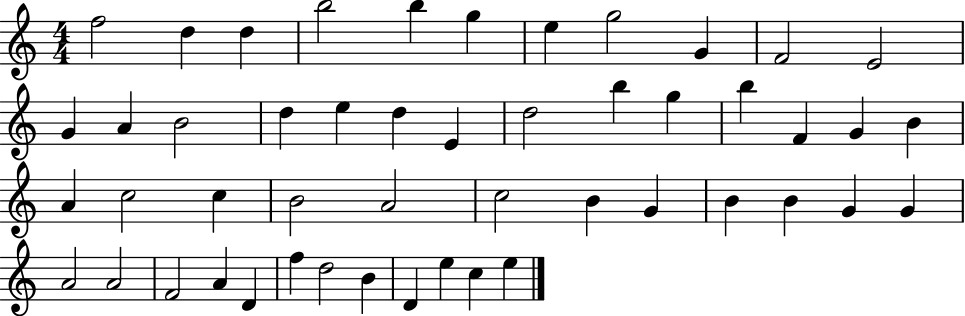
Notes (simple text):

F5/h D5/q D5/q B5/h B5/q G5/q E5/q G5/h G4/q F4/h E4/h G4/q A4/q B4/h D5/q E5/q D5/q E4/q D5/h B5/q G5/q B5/q F4/q G4/q B4/q A4/q C5/h C5/q B4/h A4/h C5/h B4/q G4/q B4/q B4/q G4/q G4/q A4/h A4/h F4/h A4/q D4/q F5/q D5/h B4/q D4/q E5/q C5/q E5/q